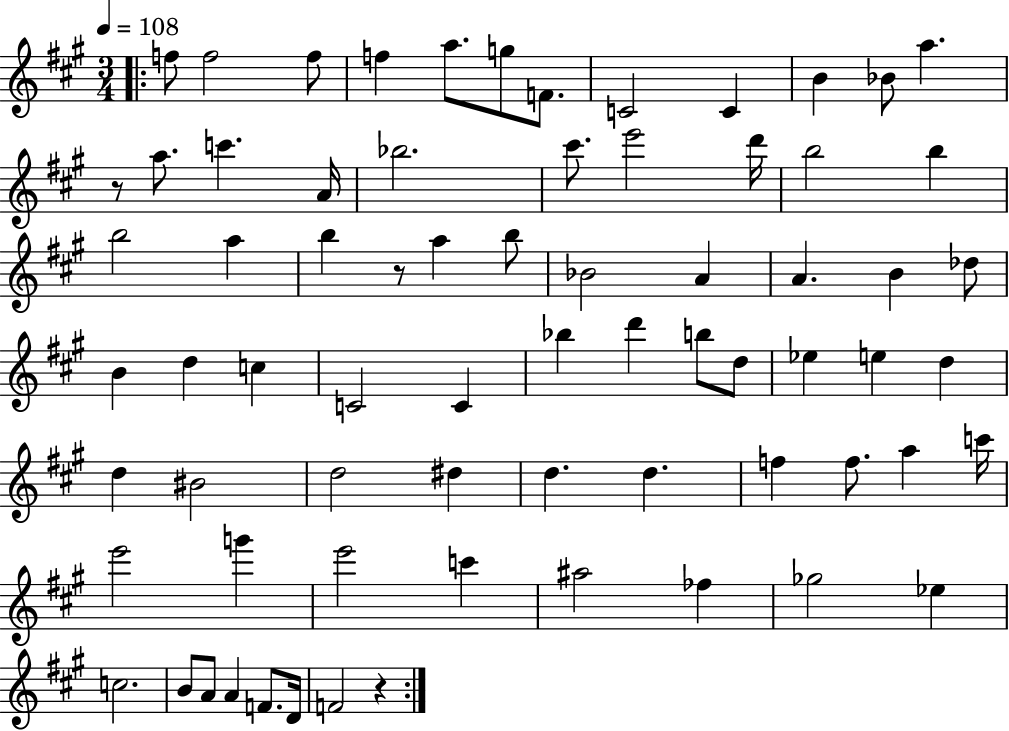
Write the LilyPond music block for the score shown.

{
  \clef treble
  \numericTimeSignature
  \time 3/4
  \key a \major
  \tempo 4 = 108
  \repeat volta 2 { \bar ".|:" f''8 f''2 f''8 | f''4 a''8. g''8 f'8. | c'2 c'4 | b'4 bes'8 a''4. | \break r8 a''8. c'''4. a'16 | bes''2. | cis'''8. e'''2 d'''16 | b''2 b''4 | \break b''2 a''4 | b''4 r8 a''4 b''8 | bes'2 a'4 | a'4. b'4 des''8 | \break b'4 d''4 c''4 | c'2 c'4 | bes''4 d'''4 b''8 d''8 | ees''4 e''4 d''4 | \break d''4 bis'2 | d''2 dis''4 | d''4. d''4. | f''4 f''8. a''4 c'''16 | \break e'''2 g'''4 | e'''2 c'''4 | ais''2 fes''4 | ges''2 ees''4 | \break c''2. | b'8 a'8 a'4 f'8. d'16 | f'2 r4 | }
}